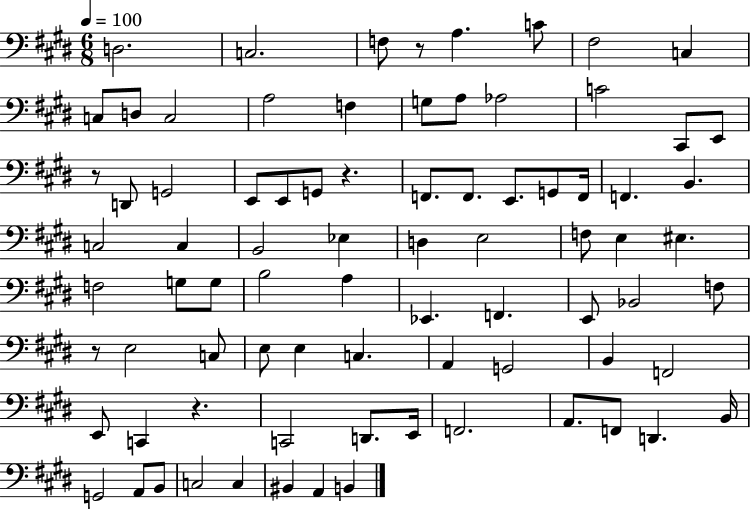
{
  \clef bass
  \numericTimeSignature
  \time 6/8
  \key e \major
  \tempo 4 = 100
  d2. | c2. | f8 r8 a4. c'8 | fis2 c4 | \break c8 d8 c2 | a2 f4 | g8 a8 aes2 | c'2 cis,8 e,8 | \break r8 d,8 g,2 | e,8 e,8 g,8 r4. | f,8. f,8. e,8. g,8 f,16 | f,4. b,4. | \break c2 c4 | b,2 ees4 | d4 e2 | f8 e4 eis4. | \break f2 g8 g8 | b2 a4 | ees,4. f,4. | e,8 bes,2 f8 | \break r8 e2 c8 | e8 e4 c4. | a,4 g,2 | b,4 f,2 | \break e,8 c,4 r4. | c,2 d,8. e,16 | f,2. | a,8. f,8 d,4. b,16 | \break g,2 a,8 b,8 | c2 c4 | bis,4 a,4 b,4 | \bar "|."
}